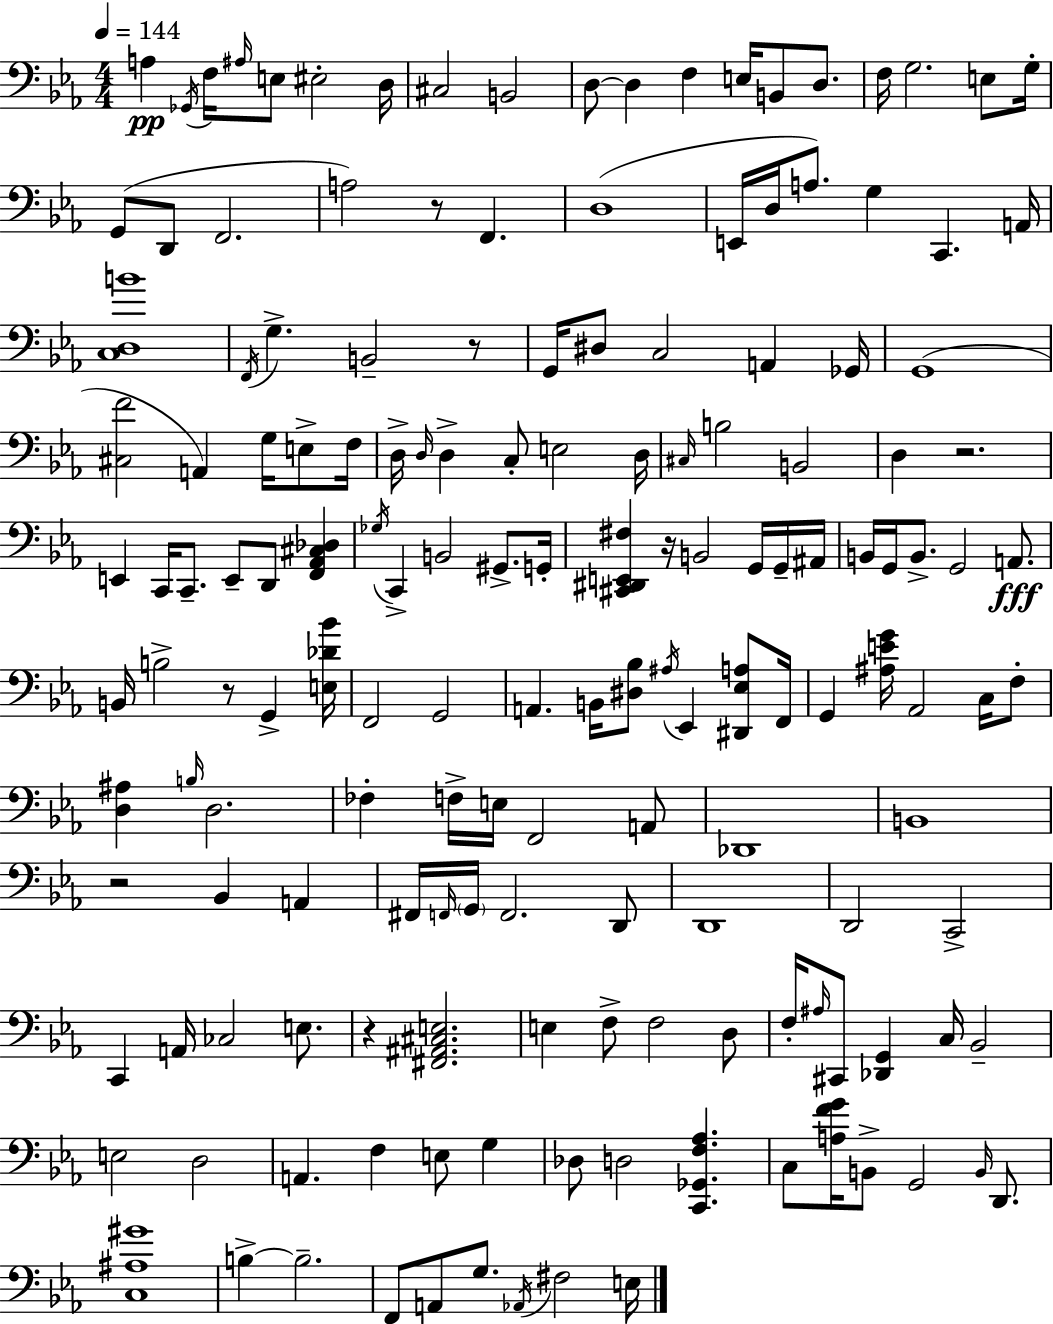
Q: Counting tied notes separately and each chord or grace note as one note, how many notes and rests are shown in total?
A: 161